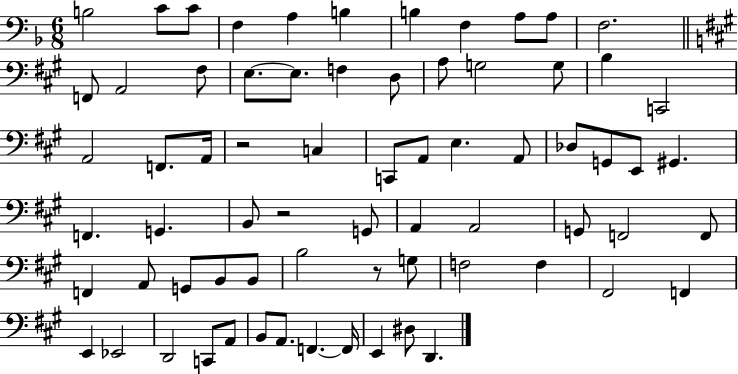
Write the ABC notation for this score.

X:1
T:
M:6/8
L:1/8
K:F clef=bass
=B,4 C C | F,2 A,2 =B,2 | =B,2 F,2 A, A, | F,6 ||
K:A clef=bass
=F,, A,,4 ^F, | E,3/2- E,3/2 =F,2 D, | A, =G,4 =G, | B,2 =C,,4 |
A,,4 =F,,3/2 A,,/2 | z4 =C,2 | =C,, A,, E,3 A,, | _D, =G,, E,, ^G,,3 |
=F,,3 =G,,3 | B,, z4 =G,, | A,,2 A,,4 | =G,, =F,,4 =F,, |
=F,,2 A,, =G,, B,, B,, | B,4 z =G, | =F,4 =F,2 | F,,4 =F,,2 |
E,,2 _E,,4 | D,,4 =C,, A,, | B,, A,,3/2 =F,,3- =F,,/2 | E,,2 ^D, =D,,3 |]